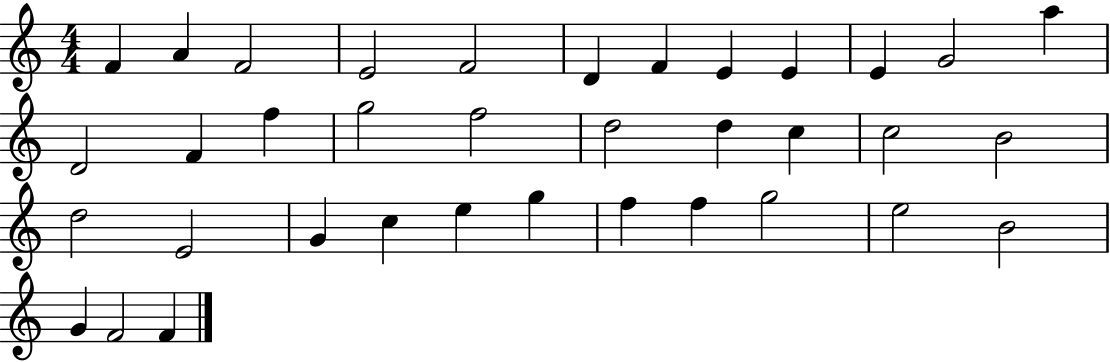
X:1
T:
M:4/4
L:1/8
K:C
F2 A2 F4 | E4 F4 | D2 F2 E2 E2 | E2 G4 a2 |
D4 F2 f2 | g4 f4 | d4 d2 c2 | c4 B4 |
d4 E4 | G2 c2 e2 g2 | f2 f2 g4 | e4 B4 |
G2 F4 F2 |]